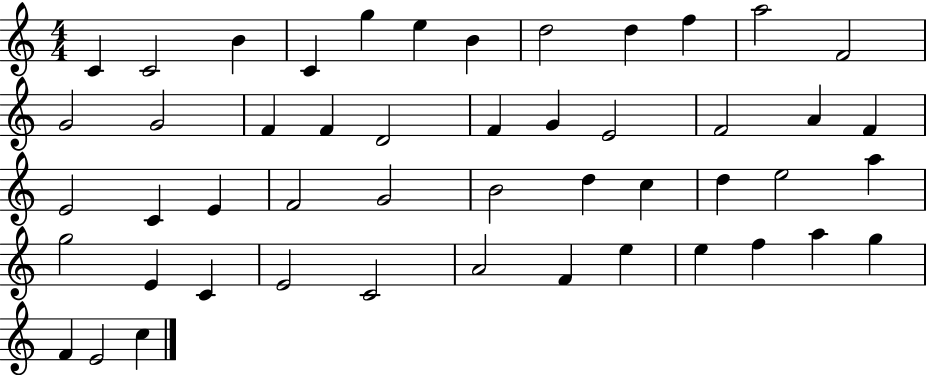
{
  \clef treble
  \numericTimeSignature
  \time 4/4
  \key c \major
  c'4 c'2 b'4 | c'4 g''4 e''4 b'4 | d''2 d''4 f''4 | a''2 f'2 | \break g'2 g'2 | f'4 f'4 d'2 | f'4 g'4 e'2 | f'2 a'4 f'4 | \break e'2 c'4 e'4 | f'2 g'2 | b'2 d''4 c''4 | d''4 e''2 a''4 | \break g''2 e'4 c'4 | e'2 c'2 | a'2 f'4 e''4 | e''4 f''4 a''4 g''4 | \break f'4 e'2 c''4 | \bar "|."
}